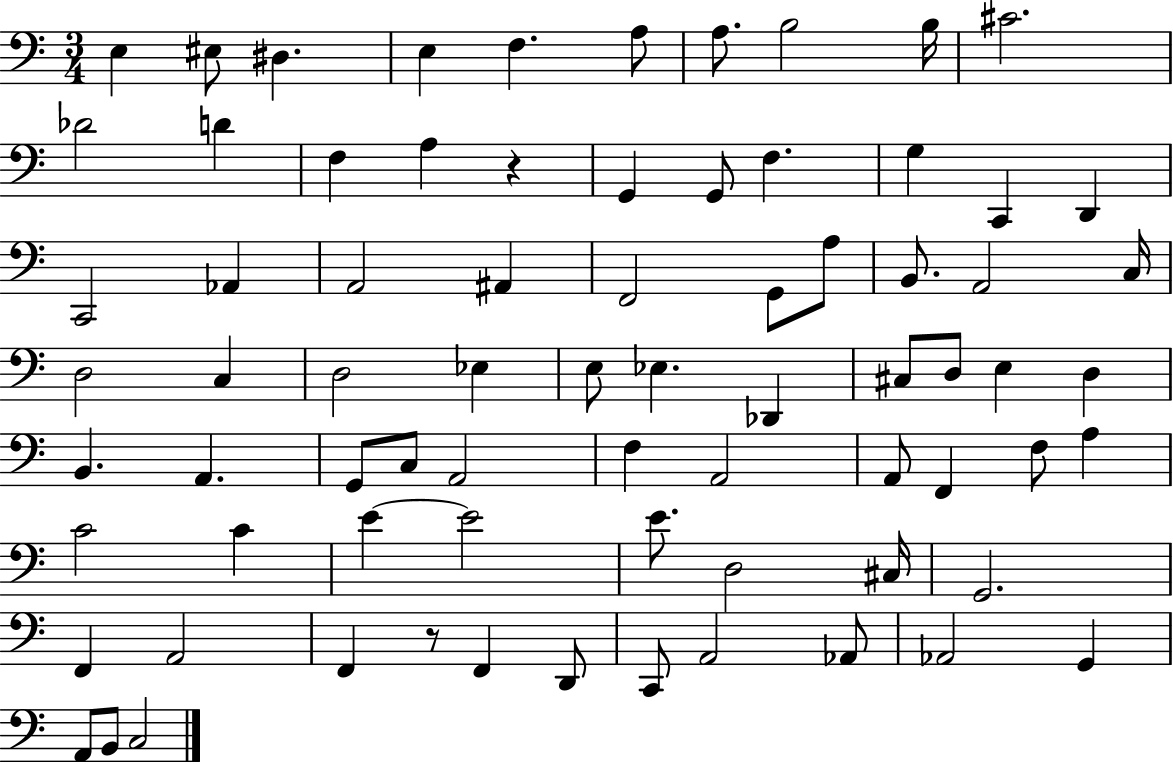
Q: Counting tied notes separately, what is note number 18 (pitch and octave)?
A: G3